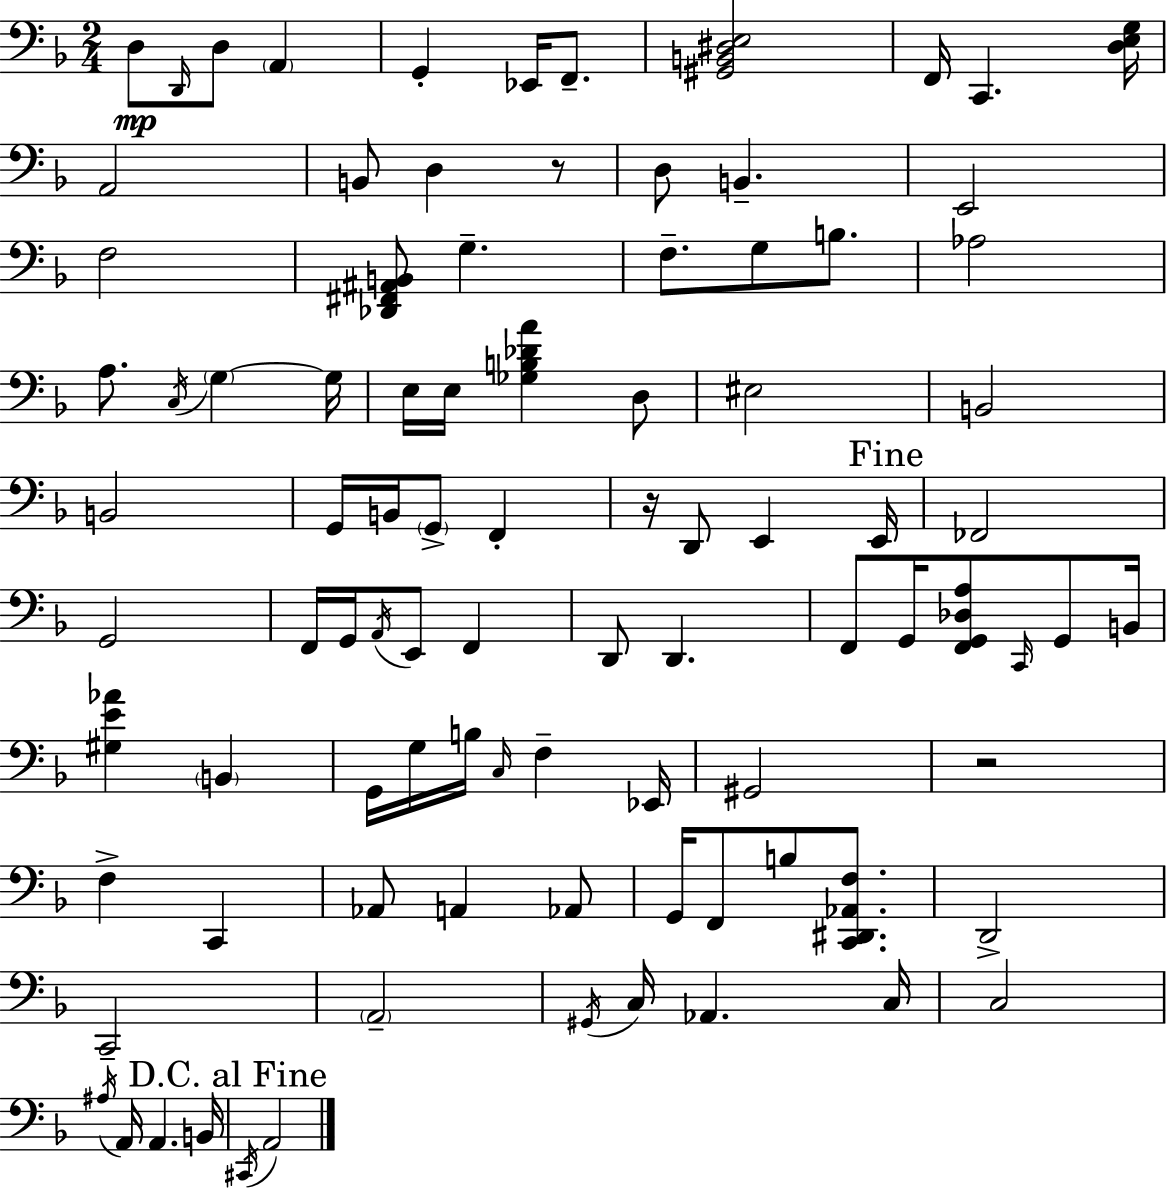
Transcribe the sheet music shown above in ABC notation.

X:1
T:
M:2/4
L:1/8
K:Dm clef=bass
!mp!D, {D,,/2} D, A,,2 | .G,,2 _E,,/2 !tenuto!F,,3/2 | [^G,,=B,,^D,E,]4 | F,,/2 C,,3 [D,E,G,]/2 |
A,,4 | =B,, D,2 z | D, !tenuto!=B,,3 | E,,4 |
F,4 | [_D,,^F,,^A,,=B,,] !tenuto!G,3 | !tenuto!F,3/2 G, =B,3/2 | _A,4 |
A,3/2 {/C,/2} G,2- G,/2 | E,/2 E,/2 [_G,=B,_DA]2 =D, | ^E,4 | =B,,4 |
=B,,4 | G,,/2 =B,,/2 !accent!G,, .F,,2 | z/2 D,, E,,2 E,,/2 "^Fine"| _F,,4 |
G,,4 | F,,/2 G,,/2 {/A,,/2} E,, F,,2 | D,, D,,3 | F,, G,,/2 [F,,G,,_D,A,] {C,,/2} G,, =B,,/2 |
[^G,E_A]2 =B,,2 | G,,/2 G,/2 =B,/2 {C,/2} !tenuto!F,2 _E,,/2 | ^G,,4 | z4 |
!accent!F,2 C,,2 | _A,, =A,,2 _A,, | G,,/2 F,, =B, [C,,^D,,_A,,F,]3/2 | !accent!D,,4 |
!tenuto!C,,4 | !tenuto!A,,4 | {/^G,,/2} C,/2 _A,,3 C,/2 | C,4 |
{/^A,/2} =A,,/2 =A,,3 =B,,/2 | {/^C,,/2} A,,4 "^D.C. al Fine"|]